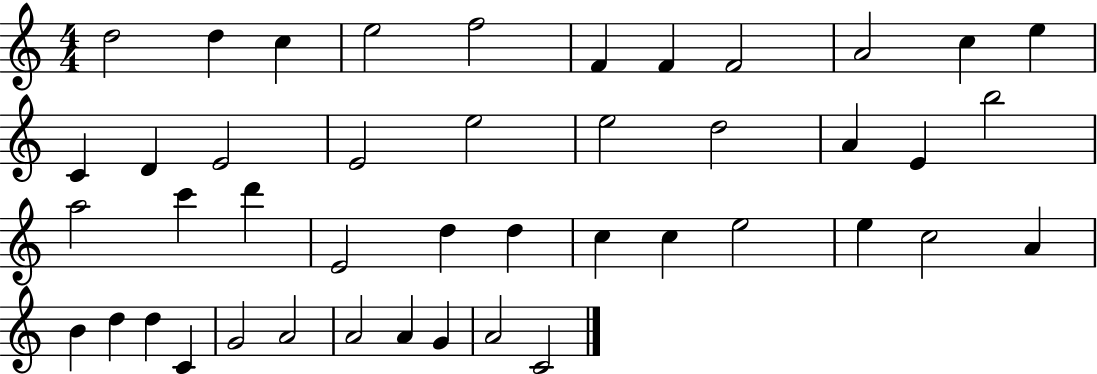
X:1
T:
M:4/4
L:1/8
K:C
d4 d2 c2 | e4 f4 | F2 F2 F4 | A4 c2 e2 |
C2 D2 E4 | E4 e4 | e4 d4 | A2 E2 b4 |
a4 c'2 d'2 | E4 d2 d2 | c2 c2 e4 | e2 c4 A2 |
B2 d2 d2 C2 | G4 A4 | A4 A2 G2 | A4 C4 |]